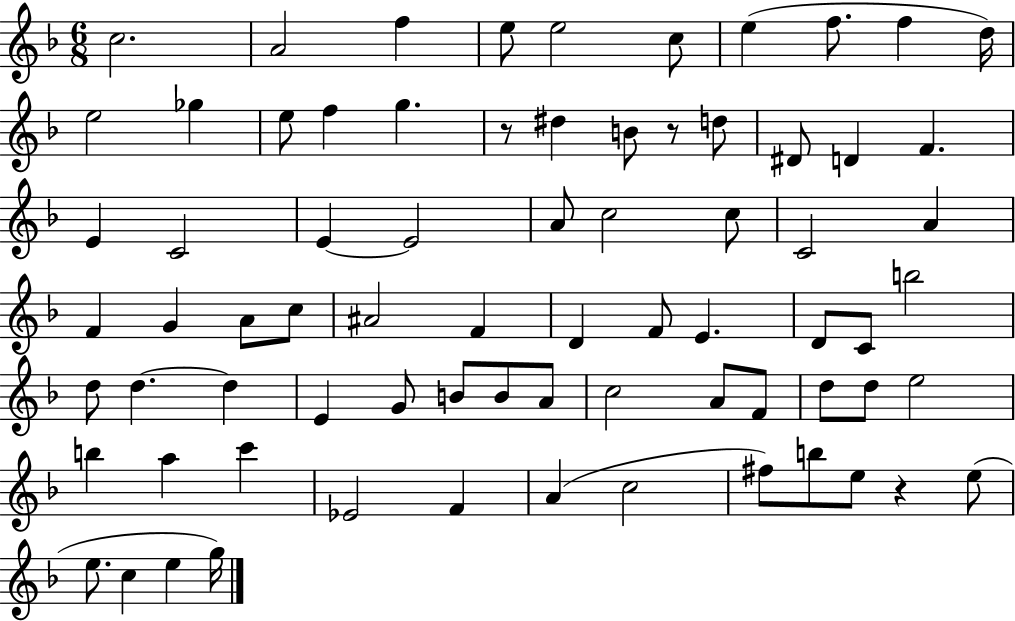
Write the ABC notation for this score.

X:1
T:
M:6/8
L:1/8
K:F
c6 | A4 f2 | e e4 c | (e2 f3/2 f2 d/2) |
e4 _g2 | e f2 g3 | z ^d2 =B z =d | ^D =D2 F3 |
E2 C4 | E2- E4 | A c4 c | C4 A2 |
F2 G2 A c | ^A4 F2 | D2 F E3 | D C =b4 |
d d3- d2 | E2 G =B =B A | c4 A F | d d e4 |
=b2 a2 c'2 | _E4 F2 | (A2 c4 | ^f) =b e z2 (e |
e3/2 c2 e2 g/2) |]